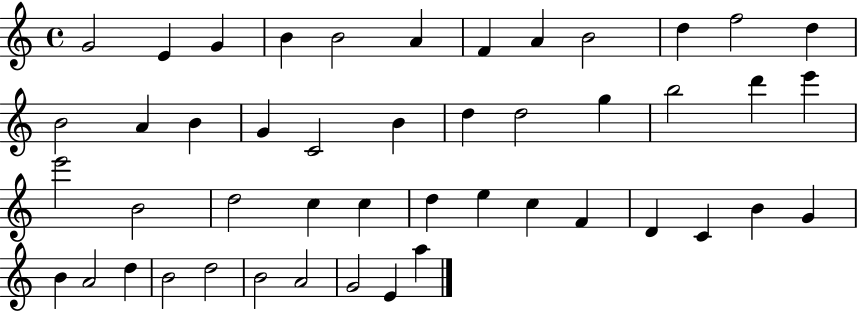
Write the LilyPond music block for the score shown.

{
  \clef treble
  \time 4/4
  \defaultTimeSignature
  \key c \major
  g'2 e'4 g'4 | b'4 b'2 a'4 | f'4 a'4 b'2 | d''4 f''2 d''4 | \break b'2 a'4 b'4 | g'4 c'2 b'4 | d''4 d''2 g''4 | b''2 d'''4 e'''4 | \break e'''2 b'2 | d''2 c''4 c''4 | d''4 e''4 c''4 f'4 | d'4 c'4 b'4 g'4 | \break b'4 a'2 d''4 | b'2 d''2 | b'2 a'2 | g'2 e'4 a''4 | \break \bar "|."
}